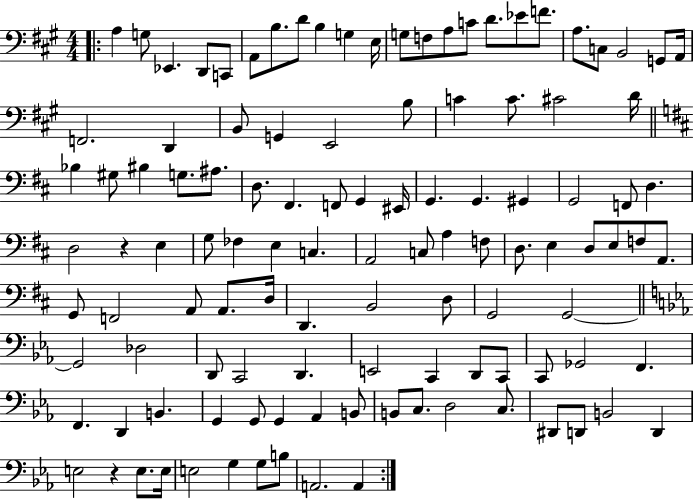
X:1
T:
M:4/4
L:1/8
K:A clef=bass
|: A,2 =G, _E,,3 D,, =C,, | A,, B,3/2 D B,2 =G,2 E,/2 | =G, =F, A, =C D3/2 _E =F3/2 | A,3/2 =C, B,,4 =G,, A,,/2 |
=F,,6 D,,2 | B,, =G,,2 E,,4 B, | =C2 =C3/2 ^C4 D/2 ||
K:Bm clef=bass
_B,2 ^G, ^B,2 =G,3/2 ^A,3/2 | D,3/2 F,,3 =F,, G,,2 ^E,,/2 | G,,3 G,,3 ^G,,2 | G,,4 =F,, D,3 |
D,4 z2 E,2 | G, _F,2 E,2 =C,3 | A,,4 =C, A,2 =F, | D,3/2 E,2 D, E, =F, A,,3/2 |
G,, =F,,4 A,, A,,3/2 D,/2 | D,,3 B,,4 D, | G,,4 G,,4- ||
K:Eb clef=bass
G,,4 _D,4 | D,, C,,4 D,,3 | =E,,4 C,,2 D,, C,, | C,, _G,,4 F,,3 |
F,,3 D,,2 =B,,3 | G,,2 G,, G,,2 A,,2 =B,, | =B,, C,3/2 D,4 C,3/2 | ^D,, =D,, =B,,4 =D,,2 |
=E,4 z2 =E,3/2 =E,/2 | =E,4 G,2 G, =B, | =A,,6 =A,,2 :|